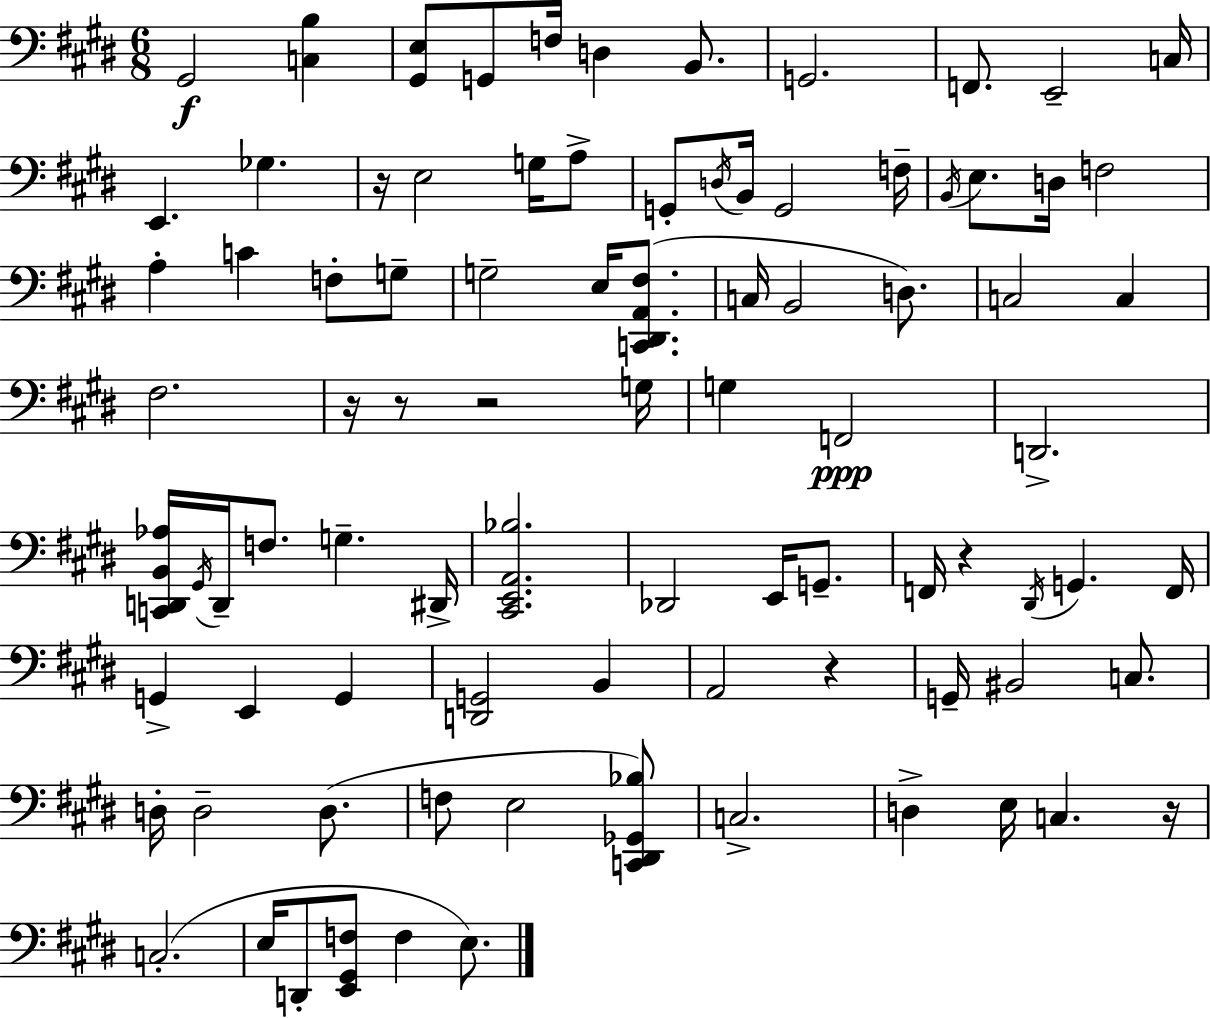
G#2/h [C3,B3]/q [G#2,E3]/e G2/e F3/s D3/q B2/e. G2/h. F2/e. E2/h C3/s E2/q. Gb3/q. R/s E3/h G3/s A3/e G2/e {D3/s} B2/s G2/h F3/s {B2/s} E3/e. D3/s F3/h A3/q C4/q F3/e G3/e G3/h E3/s [C2,D#2,A2,F#3]/e. C3/s B2/h D3/e. C3/h C3/q F#3/h. R/s R/e R/h G3/s G3/q F2/h D2/h. [C2,D2,B2,Ab3]/s {G#2/s} D2/s F3/e. G3/q. D#2/s [C#2,E2,A2,Bb3]/h. Db2/h E2/s G2/e. F2/s R/q {D#2/s} G2/q. F2/s G2/q E2/q G2/q [D2,G2]/h B2/q A2/h R/q G2/s B#2/h C3/e. D3/s D3/h D3/e. F3/e E3/h [C2,D#2,Gb2,Bb3]/e C3/h. D3/q E3/s C3/q. R/s C3/h. E3/s D2/e [E2,G#2,F3]/e F3/q E3/e.